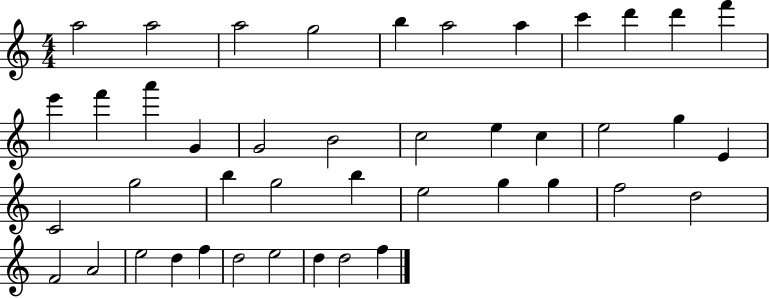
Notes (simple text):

A5/h A5/h A5/h G5/h B5/q A5/h A5/q C6/q D6/q D6/q F6/q E6/q F6/q A6/q G4/q G4/h B4/h C5/h E5/q C5/q E5/h G5/q E4/q C4/h G5/h B5/q G5/h B5/q E5/h G5/q G5/q F5/h D5/h F4/h A4/h E5/h D5/q F5/q D5/h E5/h D5/q D5/h F5/q